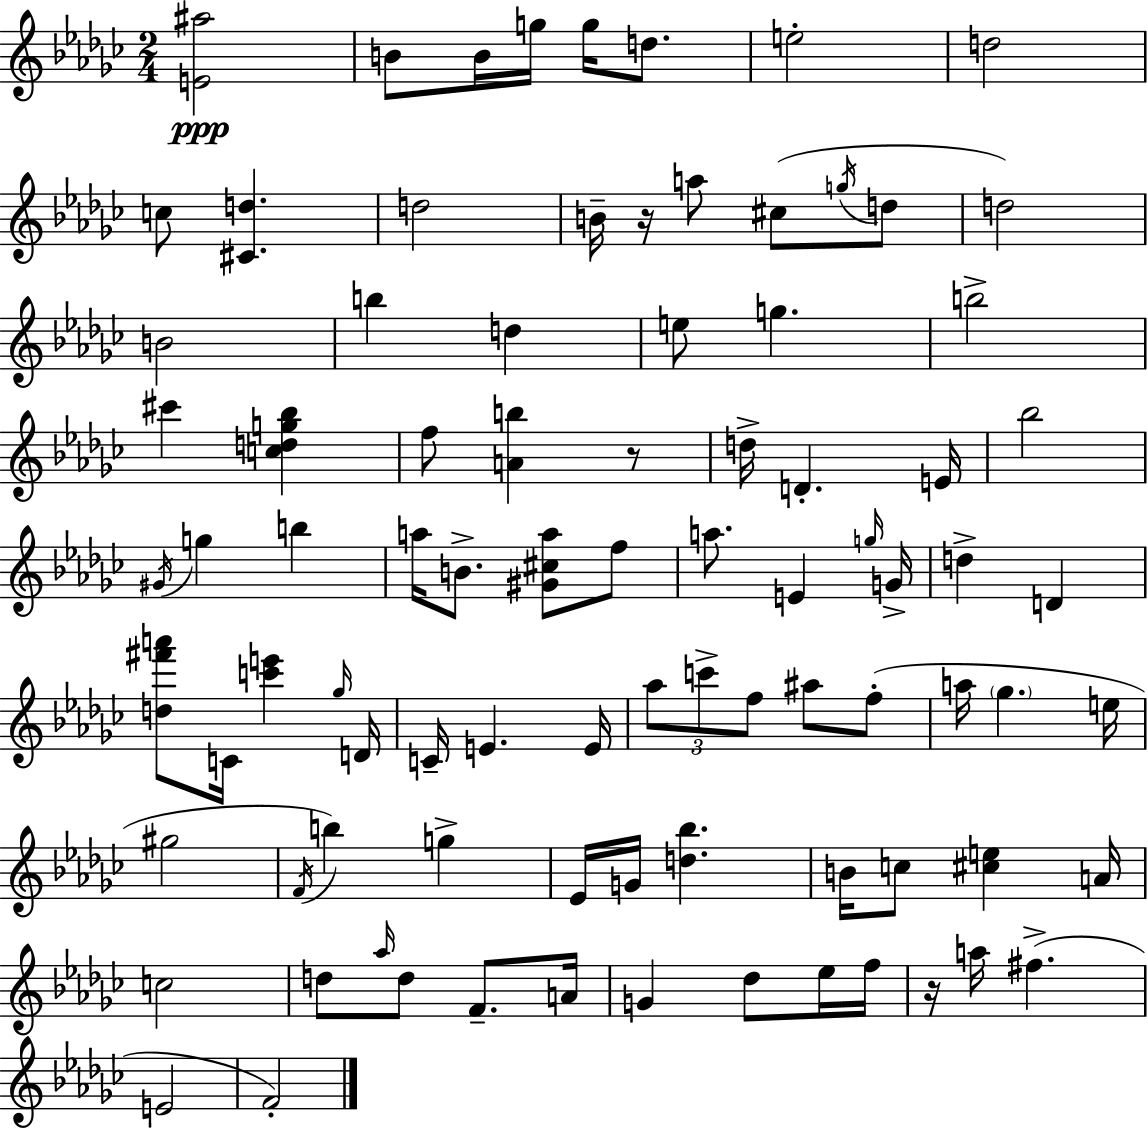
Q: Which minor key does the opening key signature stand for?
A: Eb minor